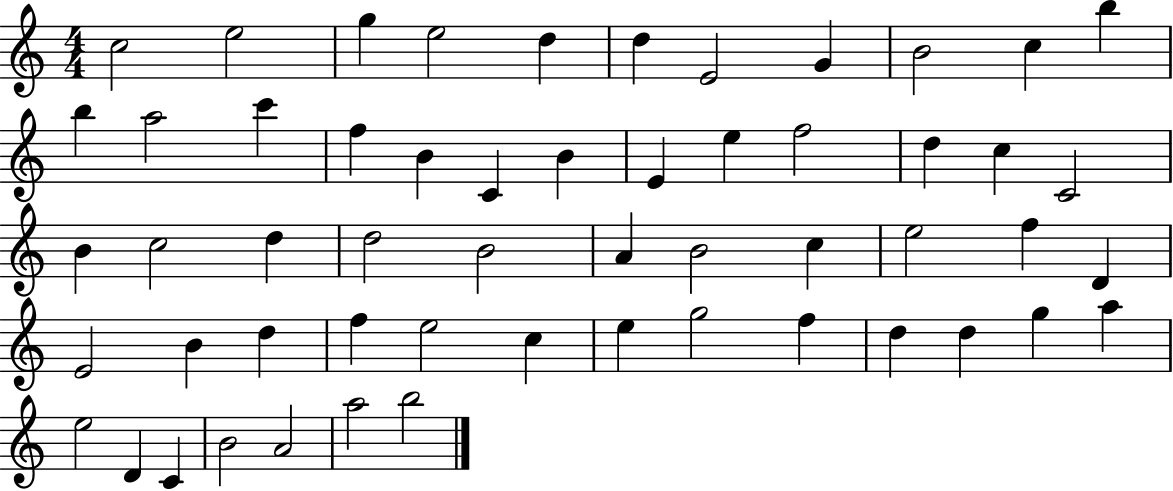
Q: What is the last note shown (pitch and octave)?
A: B5